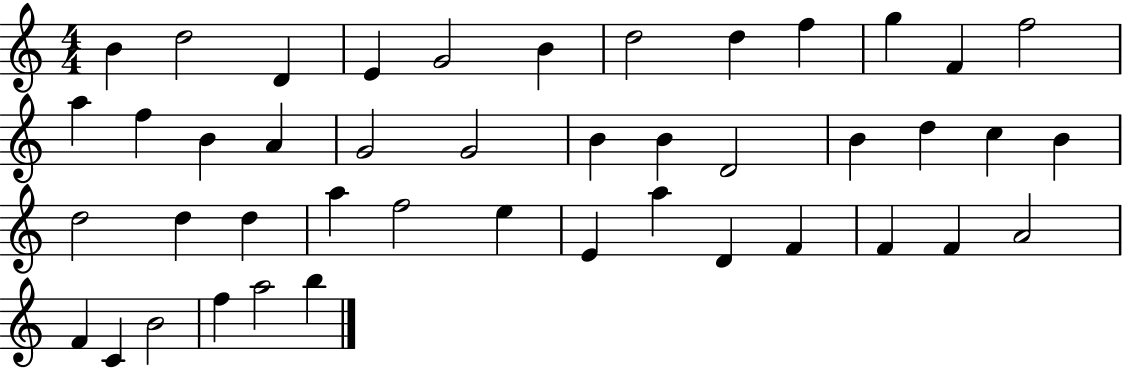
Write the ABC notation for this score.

X:1
T:
M:4/4
L:1/8
K:C
B2 d4 D2 | E2 G4 B2 | d4 d2 f2 | g2 F2 f4 |
a2 f2 B2 A2 | G4 G4 | B2 B2 D4 | B2 d2 c2 B2 |
d4 d2 d2 | a2 f4 e2 | E2 a2 D2 F2 | F2 F2 A4 |
F2 C2 B4 | f2 a4 b2 |]